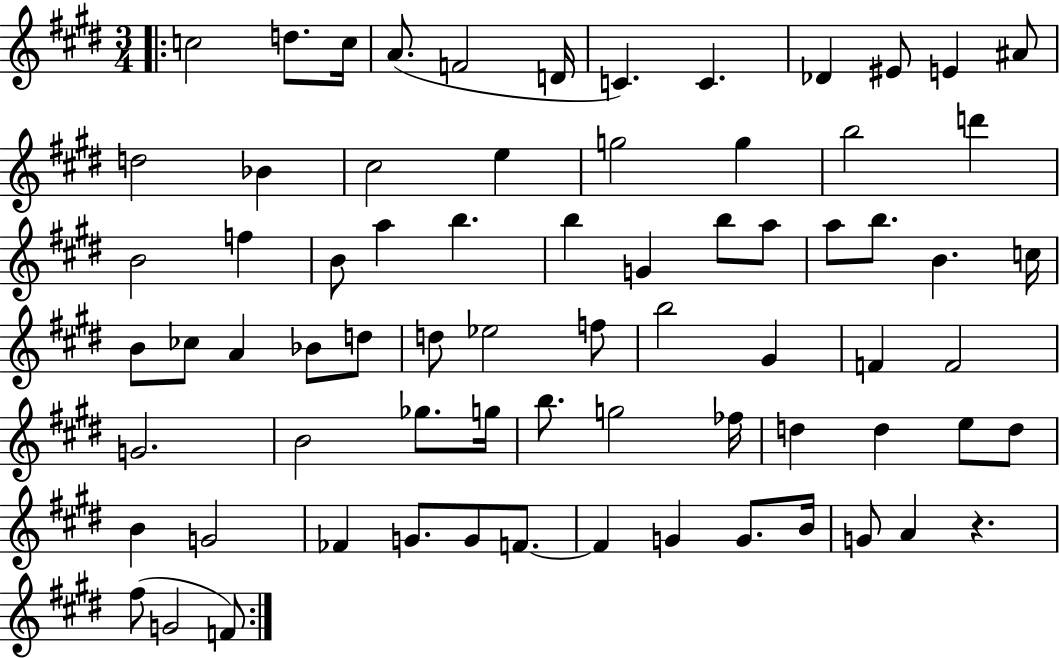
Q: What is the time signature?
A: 3/4